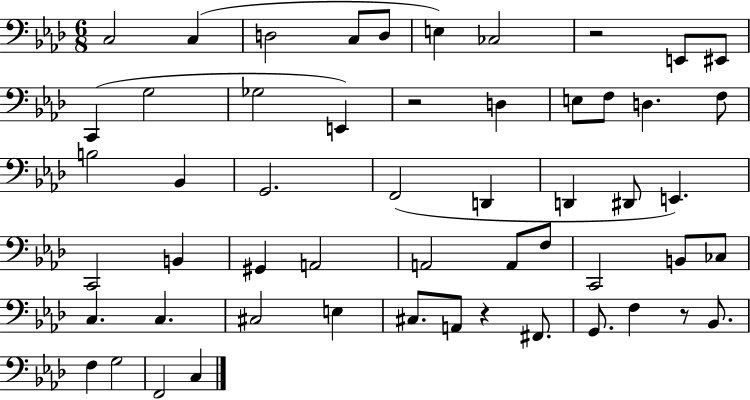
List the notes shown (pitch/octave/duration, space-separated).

C3/h C3/q D3/h C3/e D3/e E3/q Cb3/h R/h E2/e E#2/e C2/q G3/h Gb3/h E2/q R/h D3/q E3/e F3/e D3/q. F3/e B3/h Bb2/q G2/h. F2/h D2/q D2/q D#2/e E2/q. C2/h B2/q G#2/q A2/h A2/h A2/e F3/e C2/h B2/e Cb3/e C3/q. C3/q. C#3/h E3/q C#3/e. A2/e R/q F#2/e. G2/e. F3/q R/e Bb2/e. F3/q G3/h F2/h C3/q